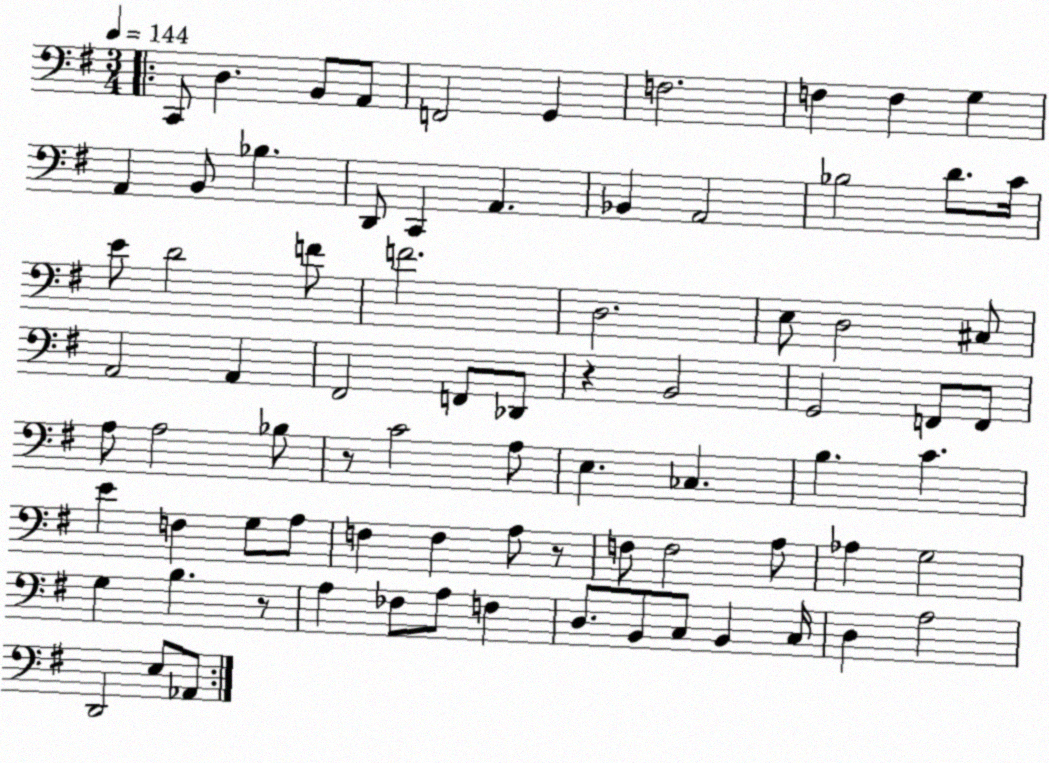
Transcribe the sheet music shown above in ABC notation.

X:1
T:
M:3/4
L:1/8
Q:1/4=144
K:G clef=bass
|: C,, D,3 B,, A,, | =F,,4 G,,2 | =F,6 | =F,2 =F,2 G,2 |
A,,2 B,, _B,3 | D,, C,,2 A,,3 | _B,,2 A,,4 | _B,4 D3/2 C/2 |
E D4 =F | =F6 | D,6 | E, D,4 ^C, |
A,,4 A,,2 | F,,4 =F,, _D,, | z2 B,,4 | G,,4 =F,, =F,, |
A, A,4 _B, | z C4 A, | E,3 _C,3 | B,3 C3 |
E2 =F,2 G, A, | =F,2 =F,2 A, z | =F, =F,4 A, | _A,2 G,4 |
G,2 B,3 z | A,2 _F, A, =F,2 | D,3/2 B,, C, B,,2 C,/2 | D,2 A,4 |
D,,4 E, _A,, :|